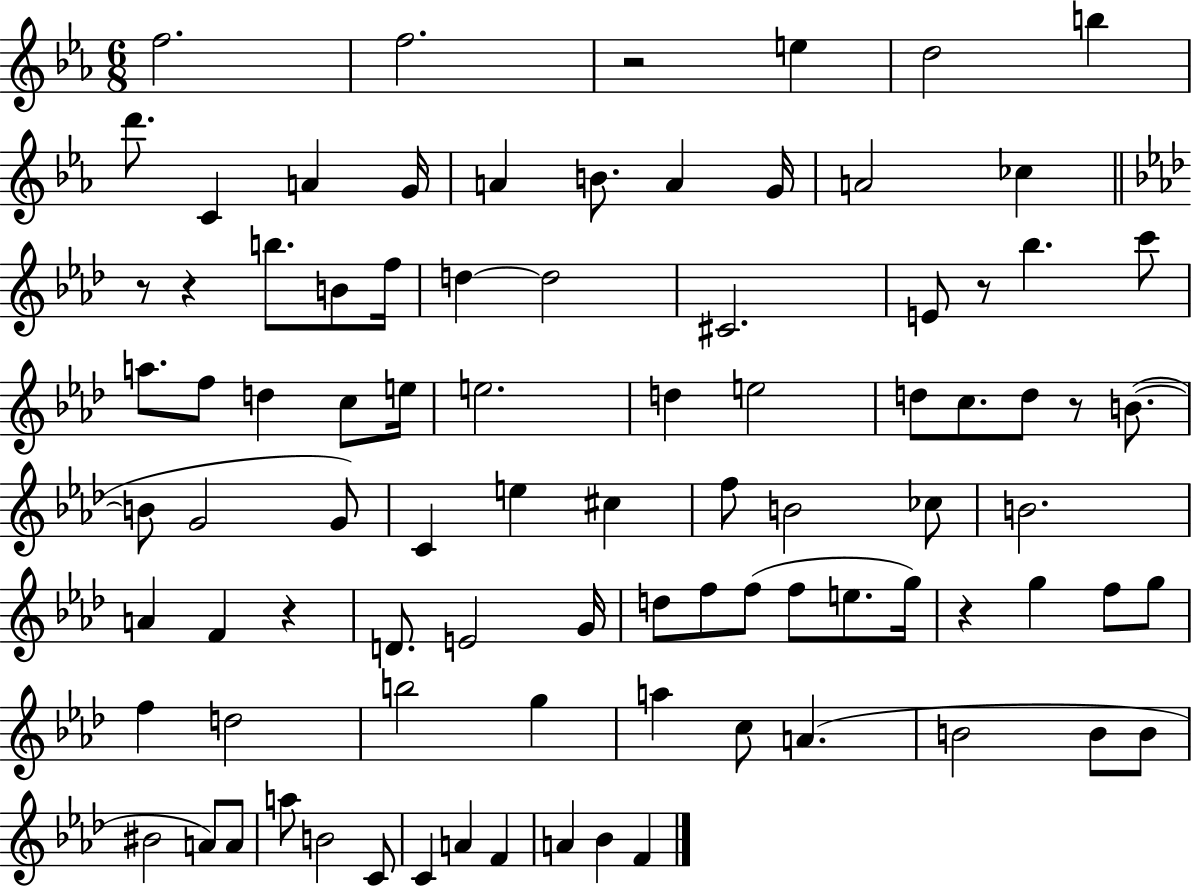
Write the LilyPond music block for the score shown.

{
  \clef treble
  \numericTimeSignature
  \time 6/8
  \key ees \major
  f''2. | f''2. | r2 e''4 | d''2 b''4 | \break d'''8. c'4 a'4 g'16 | a'4 b'8. a'4 g'16 | a'2 ces''4 | \bar "||" \break \key f \minor r8 r4 b''8. b'8 f''16 | d''4~ d''2 | cis'2. | e'8 r8 bes''4. c'''8 | \break a''8. f''8 d''4 c''8 e''16 | e''2. | d''4 e''2 | d''8 c''8. d''8 r8 b'8.~( | \break b'8 g'2 g'8) | c'4 e''4 cis''4 | f''8 b'2 ces''8 | b'2. | \break a'4 f'4 r4 | d'8. e'2 g'16 | d''8 f''8 f''8( f''8 e''8. g''16) | r4 g''4 f''8 g''8 | \break f''4 d''2 | b''2 g''4 | a''4 c''8 a'4.( | b'2 b'8 b'8 | \break bis'2 a'8) a'8 | a''8 b'2 c'8 | c'4 a'4 f'4 | a'4 bes'4 f'4 | \break \bar "|."
}